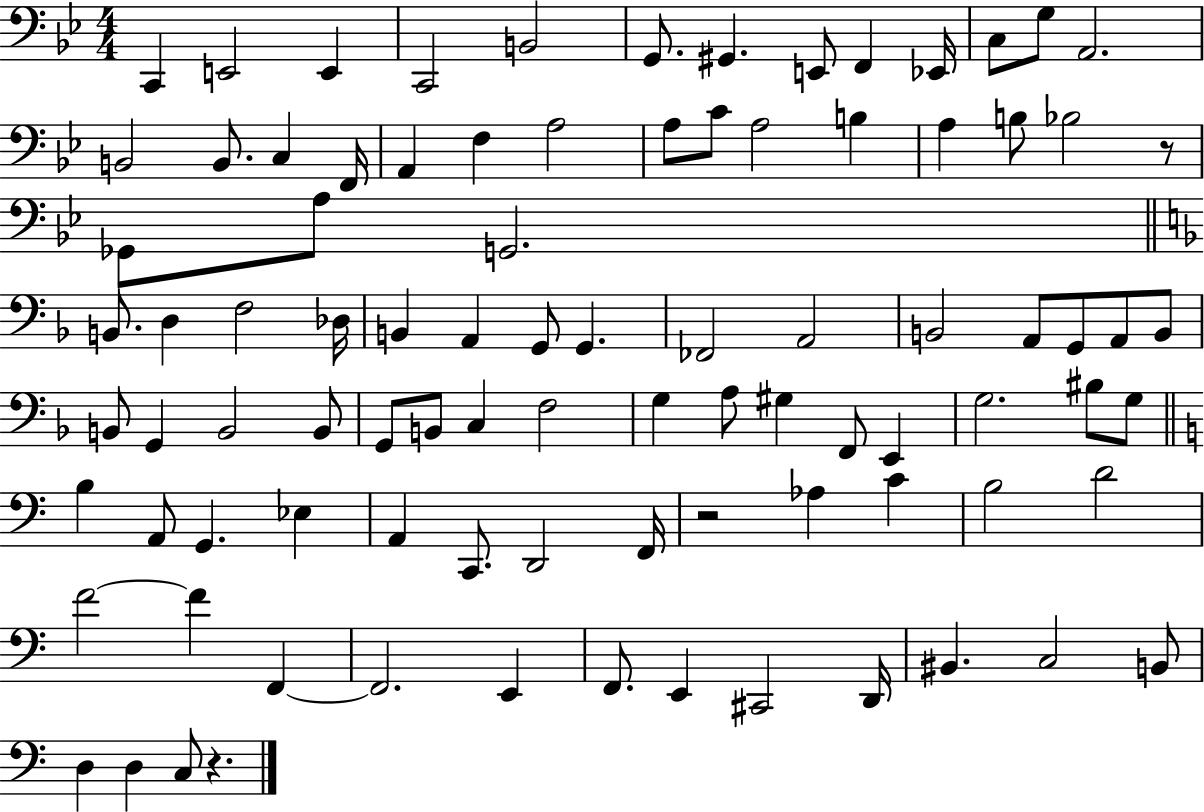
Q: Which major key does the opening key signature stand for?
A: Bb major